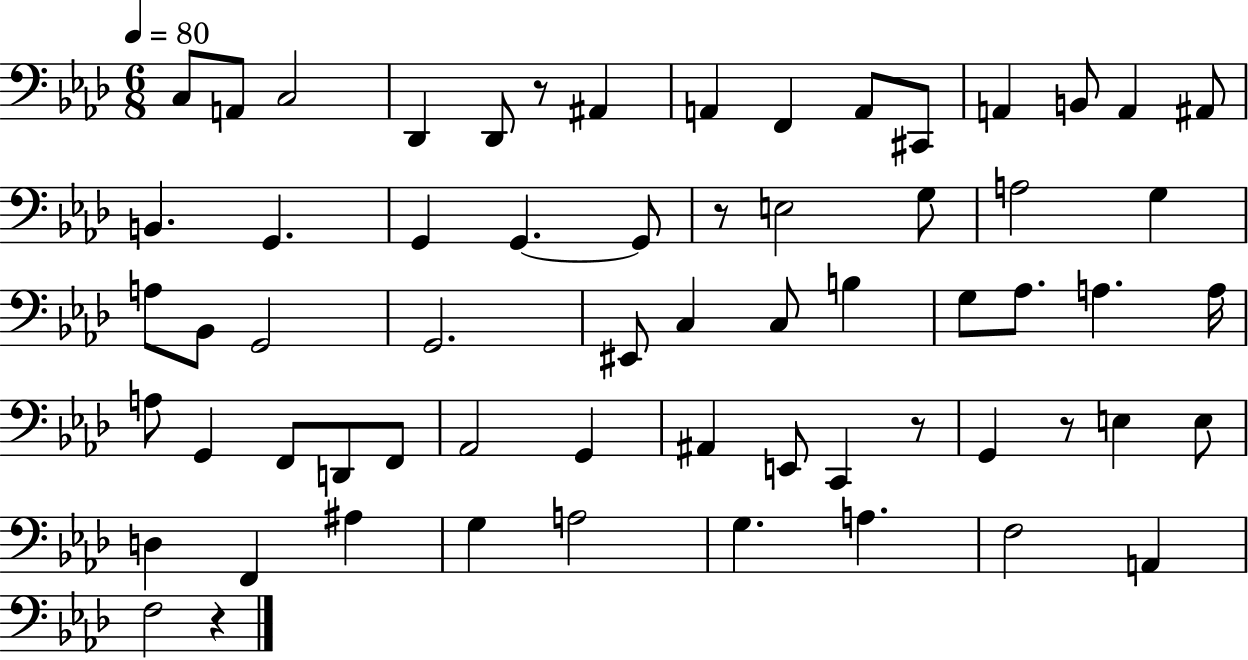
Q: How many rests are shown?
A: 5